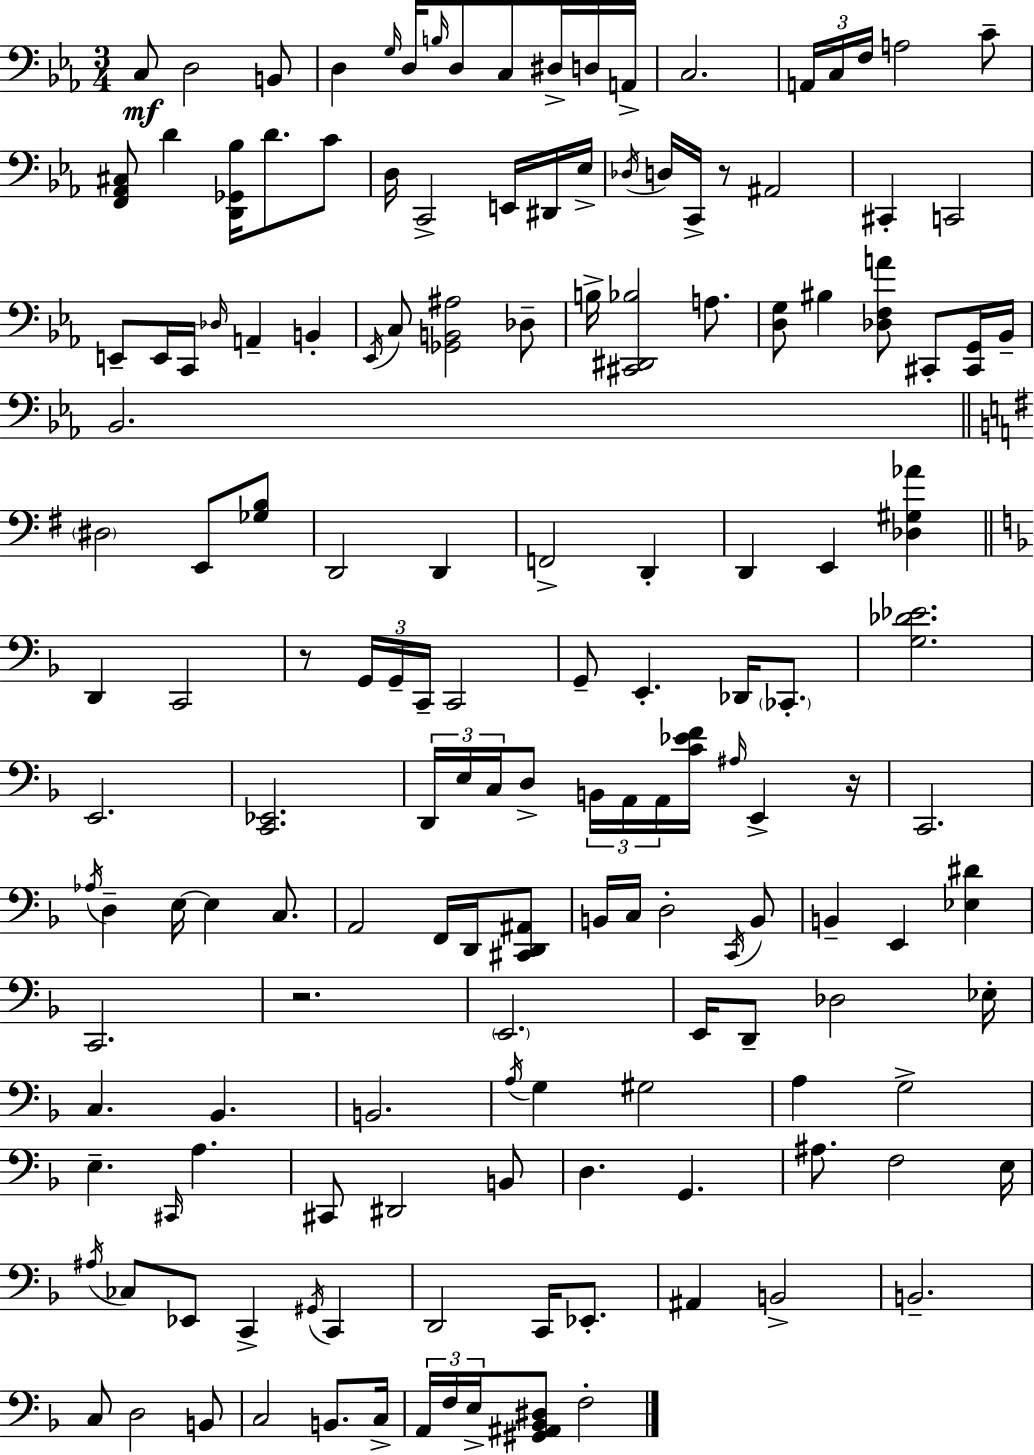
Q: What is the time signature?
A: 3/4